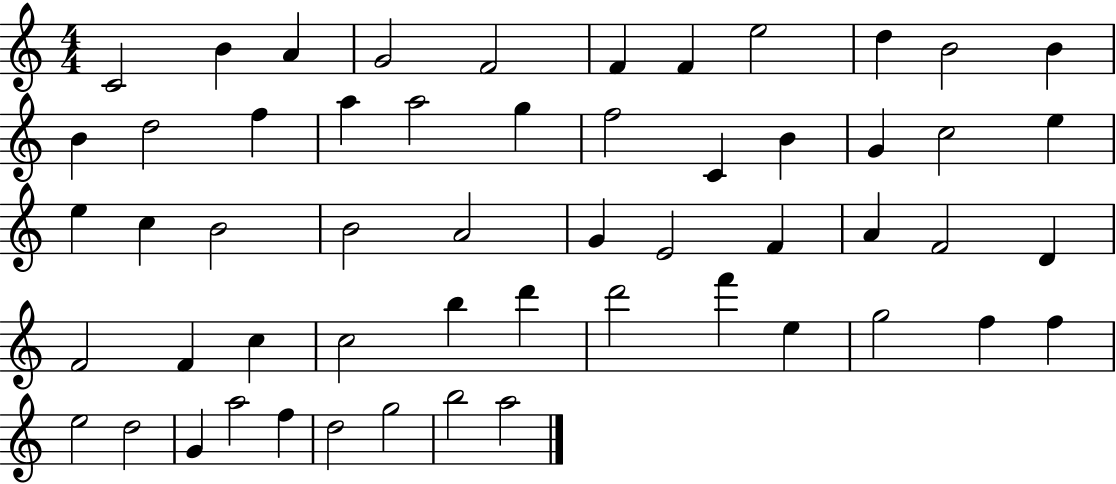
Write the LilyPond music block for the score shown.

{
  \clef treble
  \numericTimeSignature
  \time 4/4
  \key c \major
  c'2 b'4 a'4 | g'2 f'2 | f'4 f'4 e''2 | d''4 b'2 b'4 | \break b'4 d''2 f''4 | a''4 a''2 g''4 | f''2 c'4 b'4 | g'4 c''2 e''4 | \break e''4 c''4 b'2 | b'2 a'2 | g'4 e'2 f'4 | a'4 f'2 d'4 | \break f'2 f'4 c''4 | c''2 b''4 d'''4 | d'''2 f'''4 e''4 | g''2 f''4 f''4 | \break e''2 d''2 | g'4 a''2 f''4 | d''2 g''2 | b''2 a''2 | \break \bar "|."
}